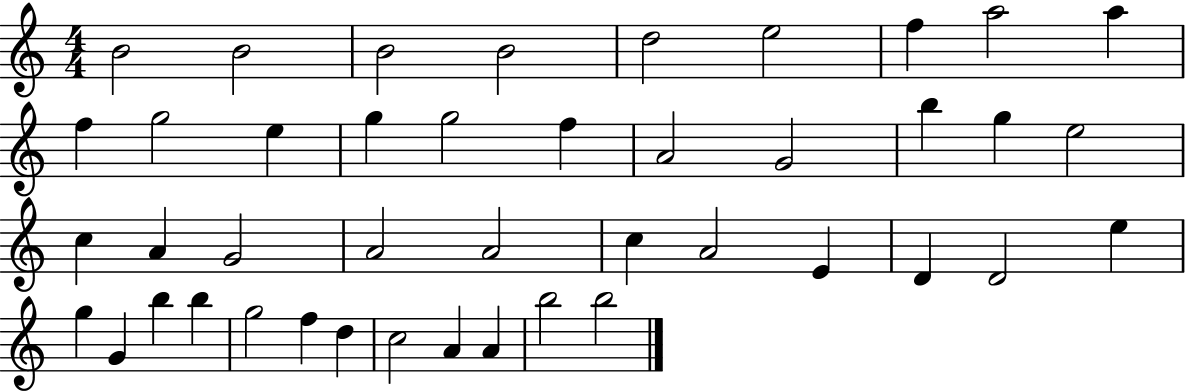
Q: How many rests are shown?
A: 0